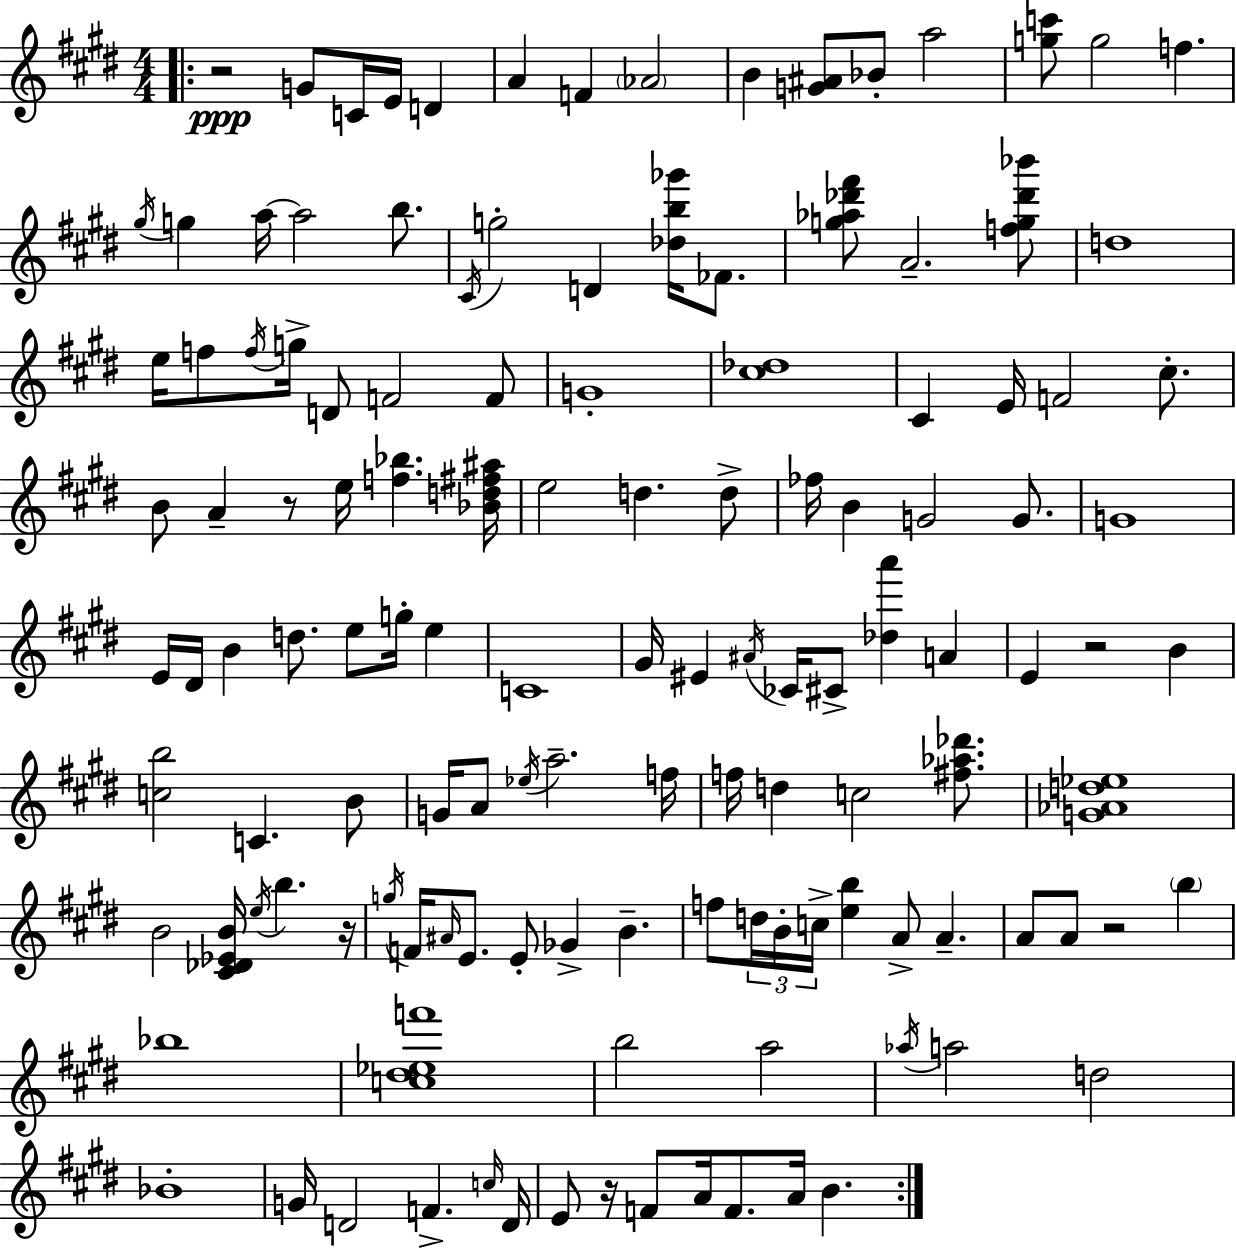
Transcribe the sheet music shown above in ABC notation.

X:1
T:
M:4/4
L:1/8
K:E
|: !ppp!z4 =G =C/2 E/2 =D2 | A2 =F2 _A4 | B2 [=G^A] ._B =a4 | [=g=c'] =g4 =f3 |
{/g/2} =g2 a/2- a4 b3/2 | {/C/2} .=g4 =D2 [_db_g']/2 _F3/2 | [=g_a_d'f'] !tenuto!=A6 [=f=g_d'_b'] | =d8 |
e/2 =f {/=f/2} !accent!=g/2 =D =F4 =F | .=G8 | [c_d]8 | C2 E/2 =F4 .c3/2 |
B !tenuto!A2 z e/2 [=f_b]3 [_B=d^f^a]/2 | e4 =d3 !accent!=d | _f/2 B2 =G4 =G3/2 | =G8 |
E/2 D/2 B2 =d3/2 e .=g/2 e2 | =C8 | G/2 ^E2 {/^A/2} _C/2 !accent!^C [_d=a']2 =A2 | E2 z4 B2 |
[=cb]4 =C3 B | =G/2 A {/_e/2} !tenuto!a6 =f/2 | =f/2 =d2 =c4 [^f_a_d']3/2 | [=G_A=d_e]8 |
B4 [C_D_EB]/2 {/=e/2} b3 z/2 | {/=g/2} =F/2 {^A/2} E3/2 .E !accent!_G2 !tenuto!B3 | =f (3=d/2 .B/2 !accent!=c/2 [eb]2 !accent!A !tenuto!A3 | A A z4 b2 |
_b8 | [=cd_e=f']8 | b4 a4 | {/_a/2} =a4 =d4 |
._B8 | =G/2 =D4 !accent!=F3 {=c/2} =D/2 | E z/2 =F A/2 =F3/2 A/2 B3 :|